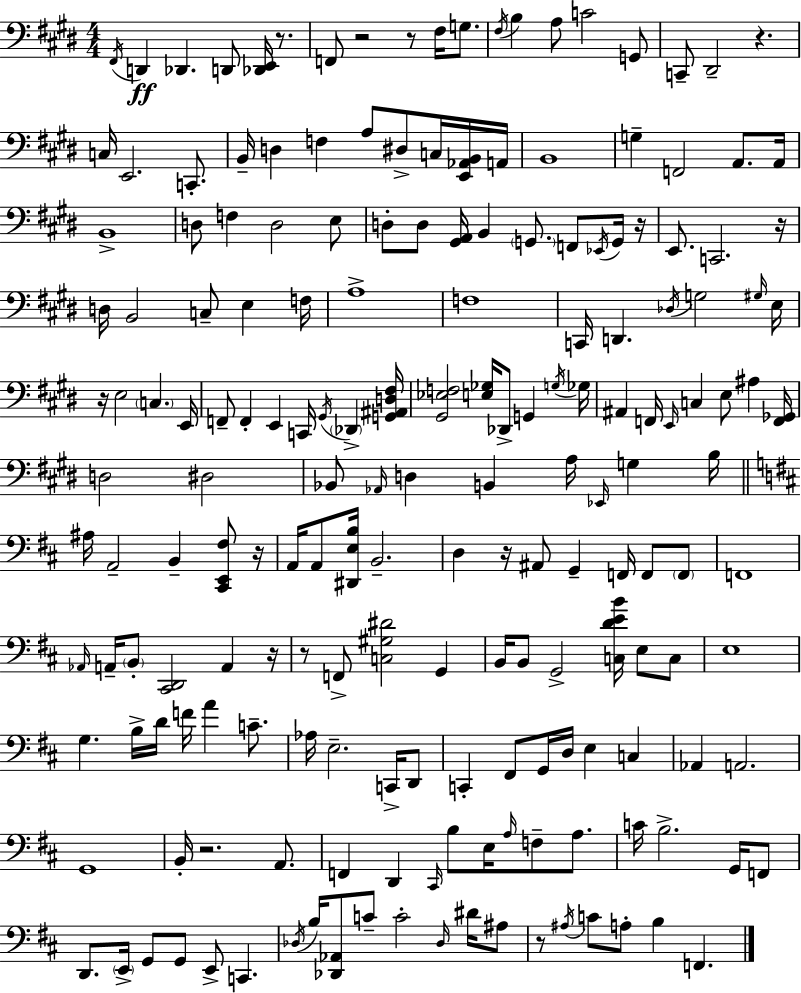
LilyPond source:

{
  \clef bass
  \numericTimeSignature
  \time 4/4
  \key e \major
  \acciaccatura { fis,16 }\ff d,4 des,4. d,8 <des, e,>16 r8. | f,8 r2 r8 fis16 g8. | \acciaccatura { fis16 } b4 a8 c'2 g,8 | c,8-- dis,2-- r4. | \break c16 e,2. c,8.-. | b,16-- d4 f4 a8 dis8-> c16 <e, aes, b,>16 a,16 | b,1 | g4-- f,2 a,8. a,16 | \break b,1-> | d8 f4 d2 e8 | d8-. d8 <gis, a,>16 b,4 \parenthesize g,8. f,8 \acciaccatura { ees,16 } g,16 r16 | e,8. c,2. r16 | \break d16 b,2 c8-- e4 f16 | a1-> | f1 | c,16 d,4. \acciaccatura { des16 } g2 \grace { gis16 } e16 | \break r16 e2 \parenthesize c4. e,16 | f,8-- f,4-. e,4 c,16 \acciaccatura { gis,16 } \parenthesize des,4-> <g, ais, d fis>16 | <gis, ees f>2 <e ges>16 des,8-> g,4 \acciaccatura { g16 } ges16 | ais,4 f,16 \grace { e,16 } c4 e8 ais4 <f, ges,>16 | \break d2 dis2 | bes,8 \grace { aes,16 } d4 b,4 a16 \grace { ees,16 } g4 b16 | \bar "||" \break \key d \major ais16 a,2-- b,4-- <cis, e, fis>8 r16 | a,16 a,8 <dis, e b>16 b,2.-- | d4 r16 ais,8 g,4-- f,16 f,8 \parenthesize f,8 | f,1 | \break \grace { aes,16 } a,16-- \parenthesize b,8-. <cis, d,>2 a,4 r16 | r8 f,8-> <c gis dis'>2 g,4 | b,16 b,8 g,2-> <c d' e' b'>16 e8 c8 | e1 | \break g4. b16-> d'16 f'16 a'4 c'8.-- | aes16 e2.-- c,16-> d,8 | c,4-. fis,8 g,16 d16 e4 c4 | aes,4 a,2. | \break g,1 | b,16-. r2. a,8. | f,4 d,4 \grace { cis,16 } b8 e16 \grace { a16 } f8-- a8. | c'16 b2.-> g,16 f,8 | \break d,8. \parenthesize e,16-> g,8 g,8 e,8-> c,4. | \acciaccatura { des16 } b16 <des, aes,>8 c'8-- c'2-. \grace { des16 } dis'16 ais8 | r8 \acciaccatura { ais16 } c'8 a8-. b4 f,4. | \bar "|."
}